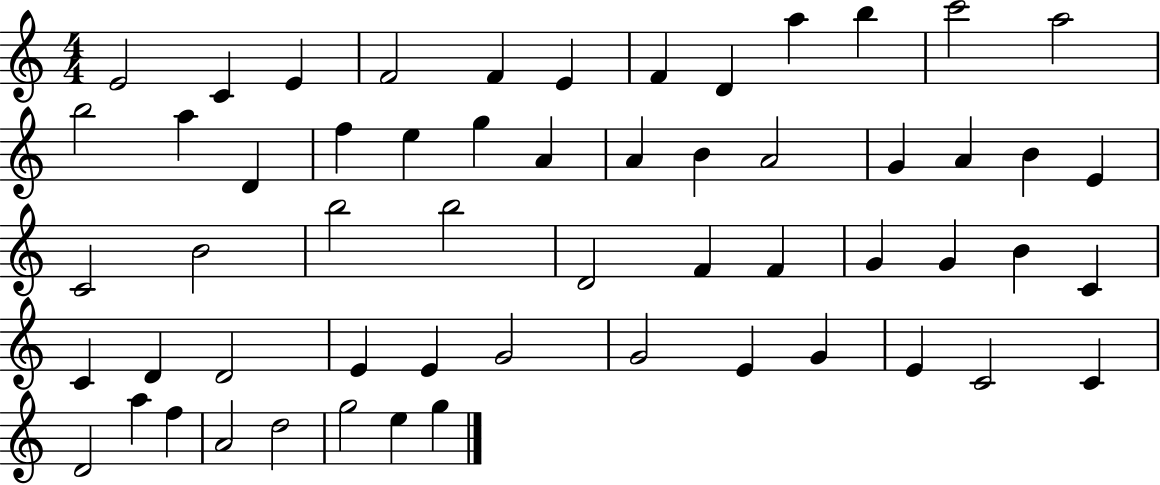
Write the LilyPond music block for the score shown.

{
  \clef treble
  \numericTimeSignature
  \time 4/4
  \key c \major
  e'2 c'4 e'4 | f'2 f'4 e'4 | f'4 d'4 a''4 b''4 | c'''2 a''2 | \break b''2 a''4 d'4 | f''4 e''4 g''4 a'4 | a'4 b'4 a'2 | g'4 a'4 b'4 e'4 | \break c'2 b'2 | b''2 b''2 | d'2 f'4 f'4 | g'4 g'4 b'4 c'4 | \break c'4 d'4 d'2 | e'4 e'4 g'2 | g'2 e'4 g'4 | e'4 c'2 c'4 | \break d'2 a''4 f''4 | a'2 d''2 | g''2 e''4 g''4 | \bar "|."
}